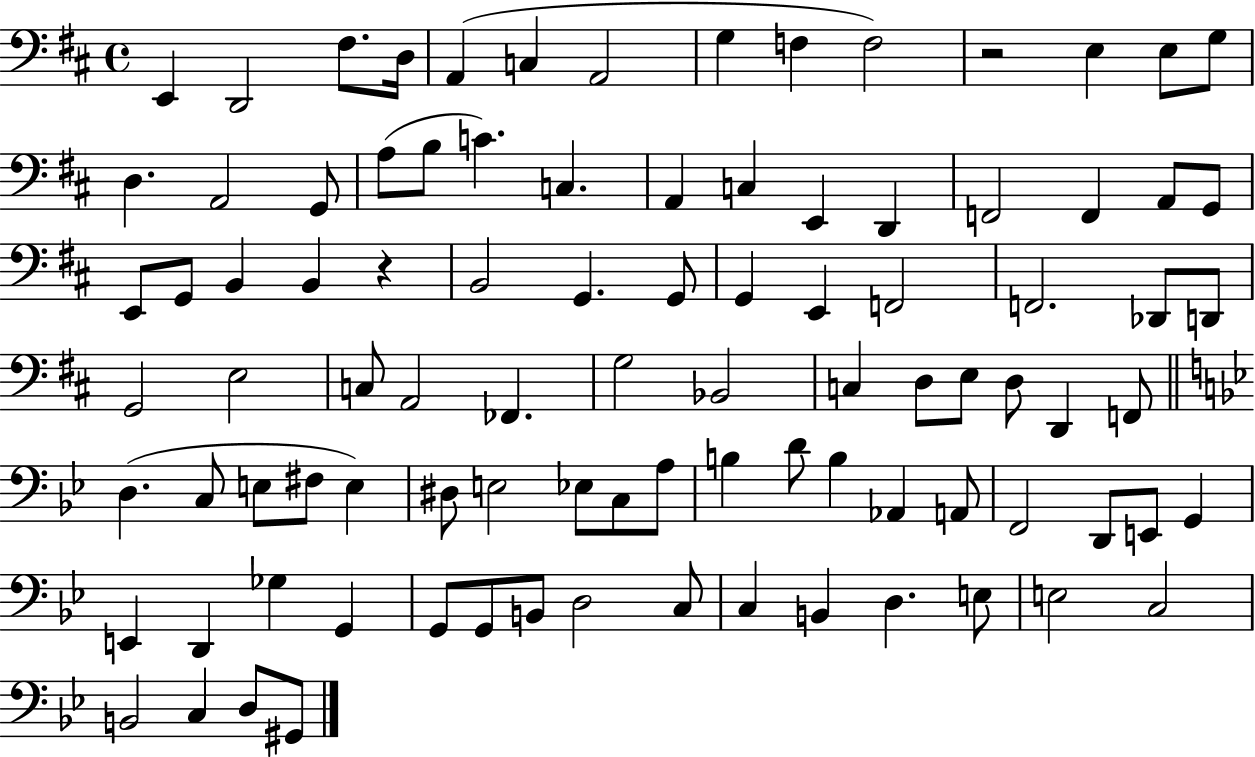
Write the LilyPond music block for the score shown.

{
  \clef bass
  \time 4/4
  \defaultTimeSignature
  \key d \major
  e,4 d,2 fis8. d16 | a,4( c4 a,2 | g4 f4 f2) | r2 e4 e8 g8 | \break d4. a,2 g,8 | a8( b8 c'4.) c4. | a,4 c4 e,4 d,4 | f,2 f,4 a,8 g,8 | \break e,8 g,8 b,4 b,4 r4 | b,2 g,4. g,8 | g,4 e,4 f,2 | f,2. des,8 d,8 | \break g,2 e2 | c8 a,2 fes,4. | g2 bes,2 | c4 d8 e8 d8 d,4 f,8 | \break \bar "||" \break \key bes \major d4.( c8 e8 fis8 e4) | dis8 e2 ees8 c8 a8 | b4 d'8 b4 aes,4 a,8 | f,2 d,8 e,8 g,4 | \break e,4 d,4 ges4 g,4 | g,8 g,8 b,8 d2 c8 | c4 b,4 d4. e8 | e2 c2 | \break b,2 c4 d8 gis,8 | \bar "|."
}